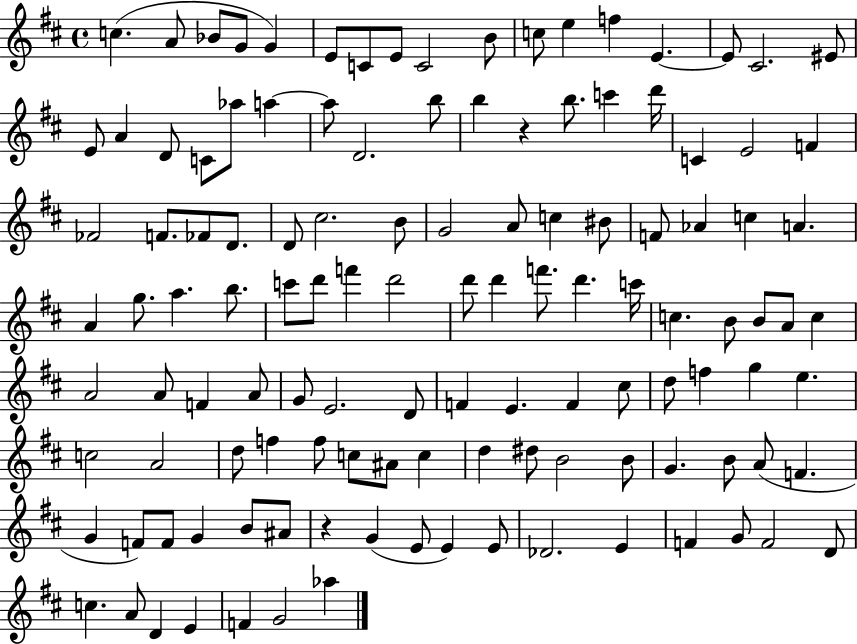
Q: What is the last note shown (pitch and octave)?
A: Ab5